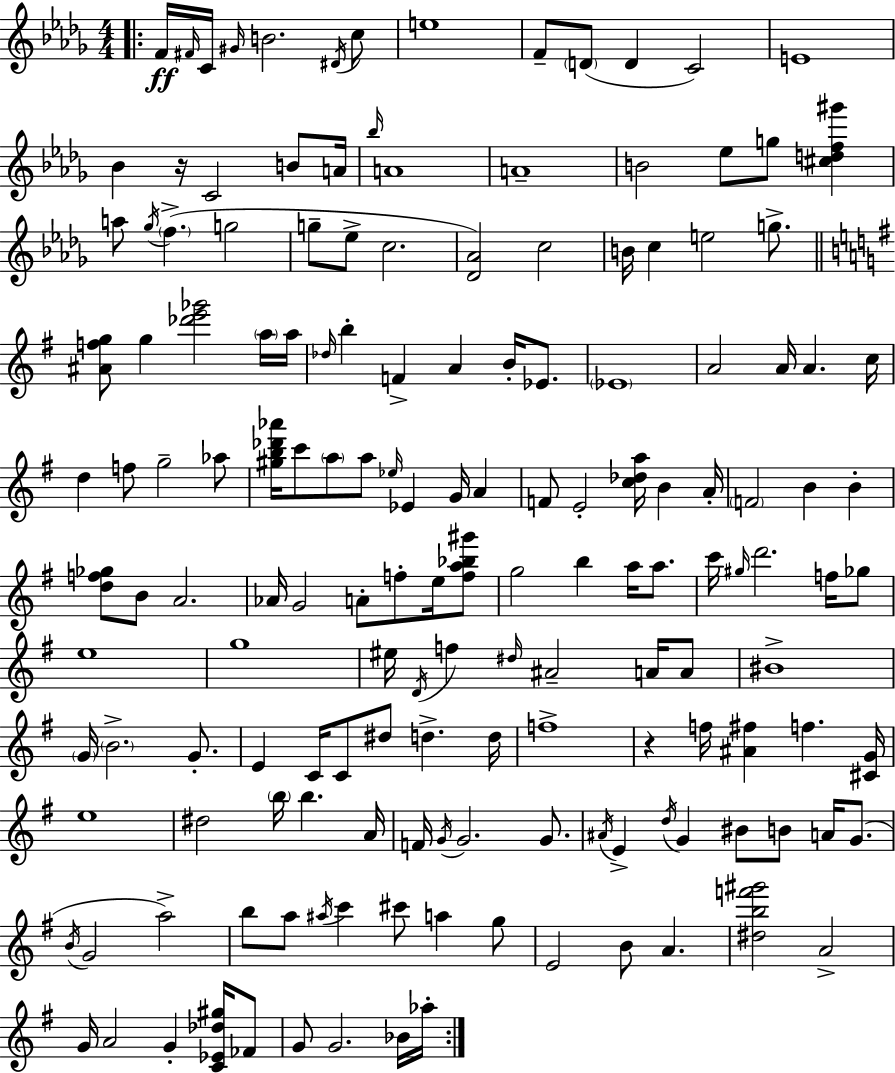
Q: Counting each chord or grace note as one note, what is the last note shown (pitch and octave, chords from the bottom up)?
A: Ab5